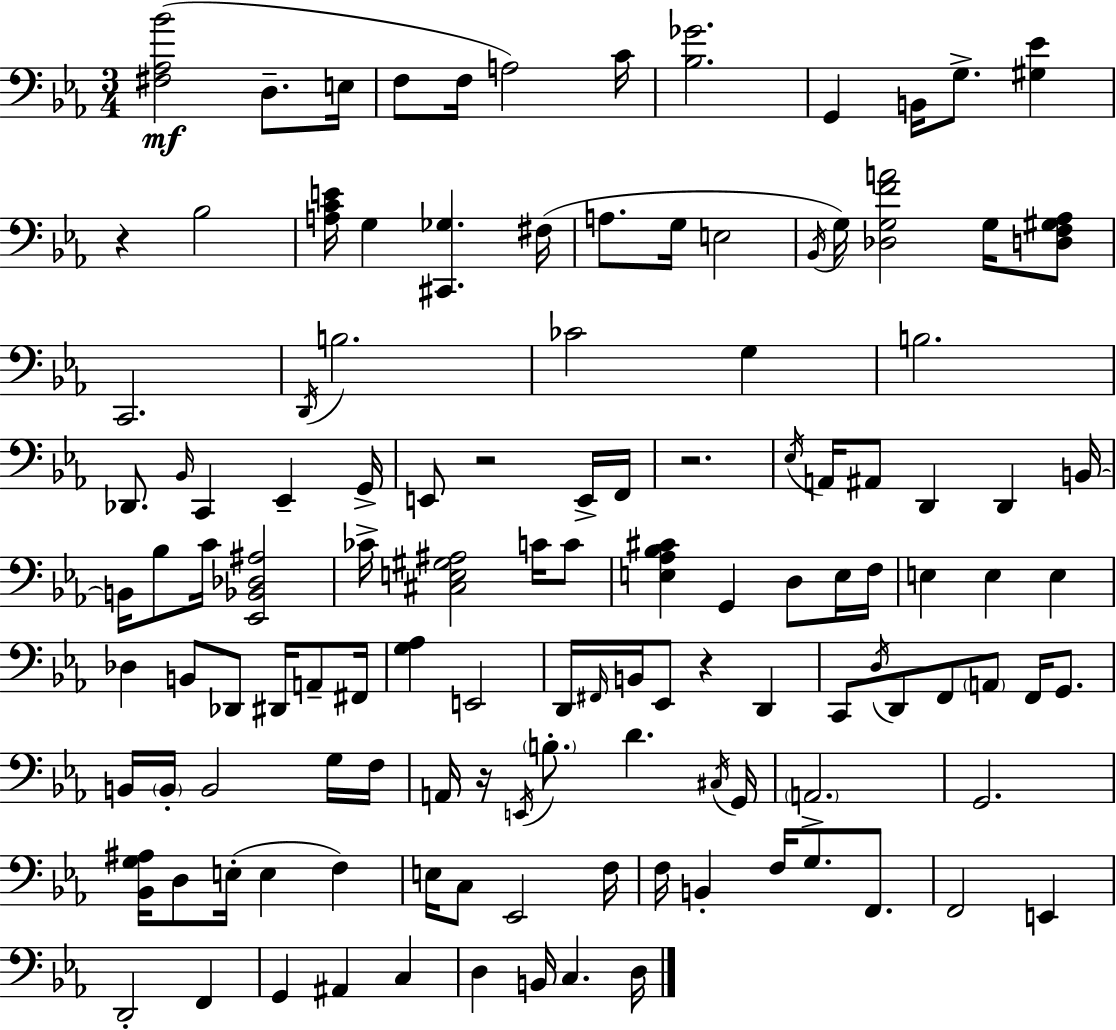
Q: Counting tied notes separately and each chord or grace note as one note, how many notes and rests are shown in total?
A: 124